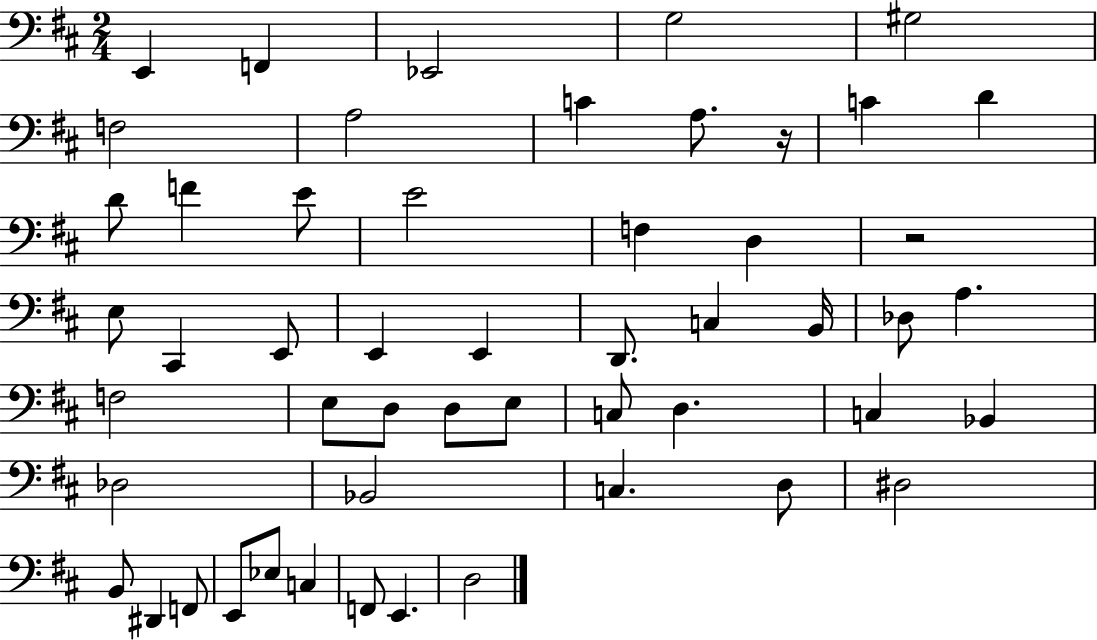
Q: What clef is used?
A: bass